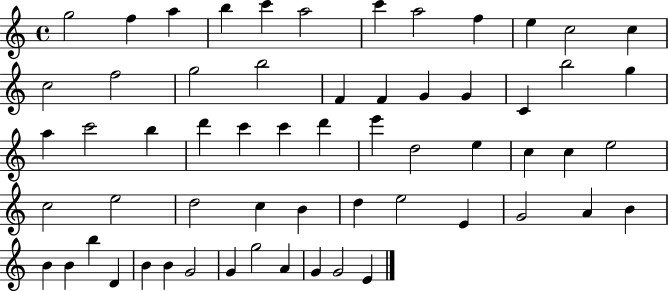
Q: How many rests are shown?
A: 0